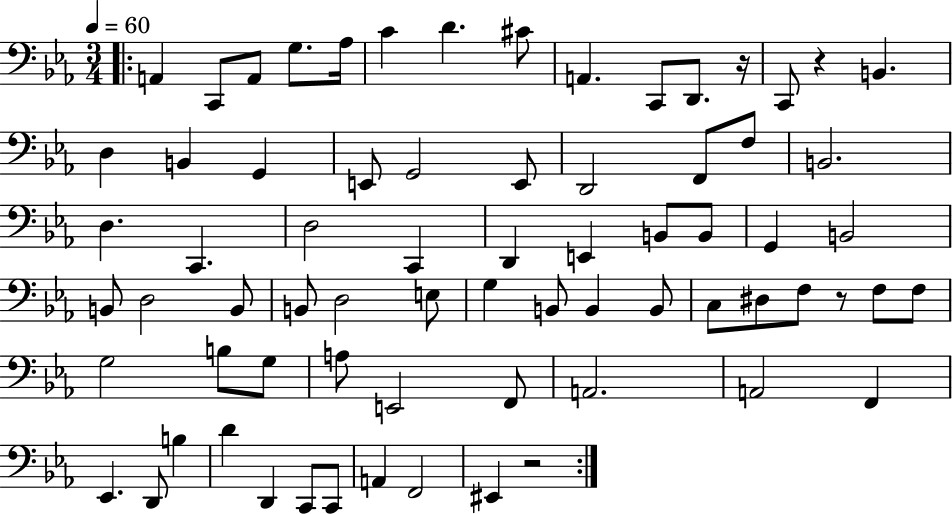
{
  \clef bass
  \numericTimeSignature
  \time 3/4
  \key ees \major
  \tempo 4 = 60
  \repeat volta 2 { \bar ".|:" a,4 c,8 a,8 g8. aes16 | c'4 d'4. cis'8 | a,4. c,8 d,8. r16 | c,8 r4 b,4. | \break d4 b,4 g,4 | e,8 g,2 e,8 | d,2 f,8 f8 | b,2. | \break d4. c,4. | d2 c,4 | d,4 e,4 b,8 b,8 | g,4 b,2 | \break b,8 d2 b,8 | b,8 d2 e8 | g4 b,8 b,4 b,8 | c8 dis8 f8 r8 f8 f8 | \break g2 b8 g8 | a8 e,2 f,8 | a,2. | a,2 f,4 | \break ees,4. d,8 b4 | d'4 d,4 c,8 c,8 | a,4 f,2 | eis,4 r2 | \break }
}